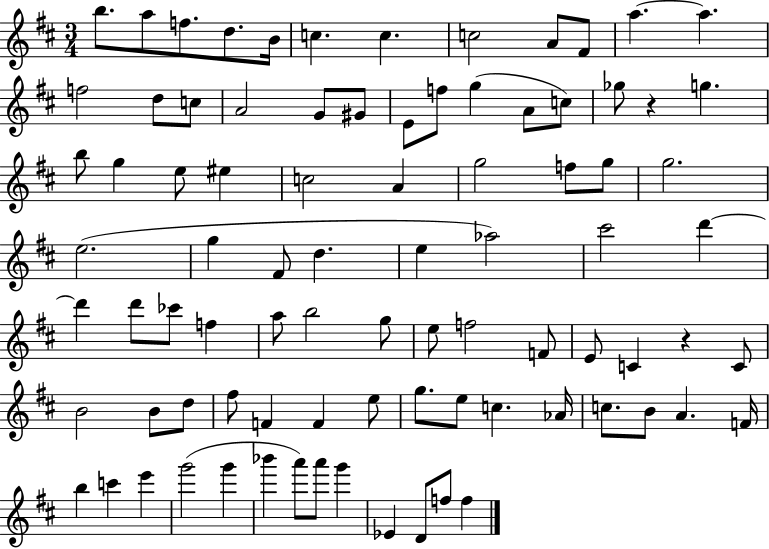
X:1
T:
M:3/4
L:1/8
K:D
b3/2 a =f3/2 d3/2 B/2 | =c3 =c3 | =c4 A F | a3- a3 |
=f4 d =c | A4 G ^G | E =f (g2 A =c) | _g z2 =g3 |
b g2 e ^e2 | =c4 A2 | g4 =f g | g6 |
(e6 | g2 F d3 | e2 _a4) | c'4 d'2- |
d'2 d' _c' =f2 | a b4 g | e =f4 =F | E =C2 z2 =C |
B4 B d | f =F2 =F2 e | g3/2 e =c3 _A/2 | =c3/2 B A3 =F/2 |
b2 =c'2 e'2 | (g'4 g'2 | _b'2 a') a' g'2 | _E2 D =f =f2 |]